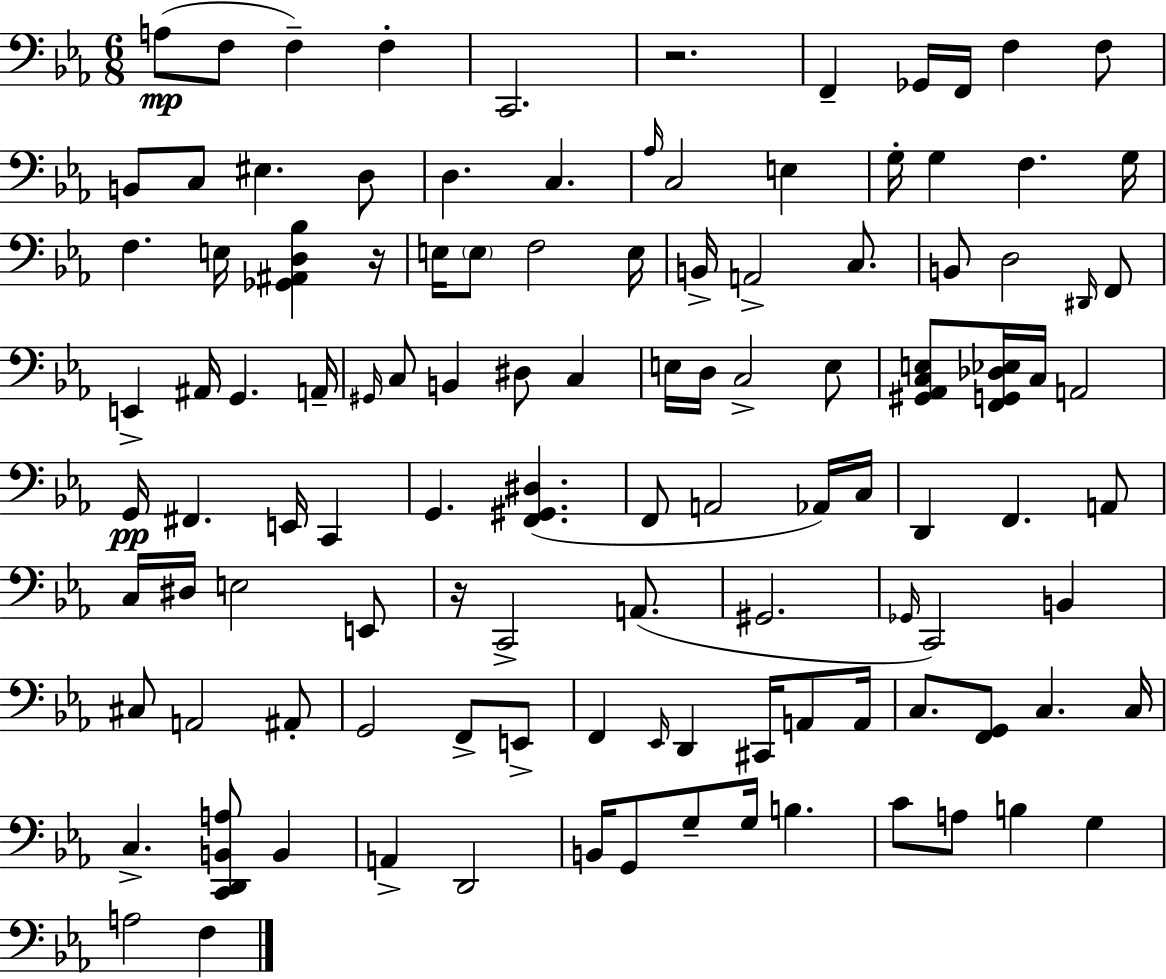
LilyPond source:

{
  \clef bass
  \numericTimeSignature
  \time 6/8
  \key ees \major
  a8(\mp f8 f4--) f4-. | c,2. | r2. | f,4-- ges,16 f,16 f4 f8 | \break b,8 c8 eis4. d8 | d4. c4. | \grace { aes16 } c2 e4 | g16-. g4 f4. g16 | \break f4. e16 <ges, ais, d bes>4 r16 | e16 \parenthesize e8 f2 e16 | b,16-> a,2-> c8. | b,8 d2 \grace { dis,16 } f,8 | \break e,4-> ais,16 g,4. a,16-- | \grace { gis,16 } c8 b,4 dis8 c4 | e16 d16 c2-> e8 | <gis, aes, c e>8 <f, g, des ees>16 c16 a,2 | \break g,16\pp fis,4. e,16 c,4 | g,4. <f, gis, dis>4.( | f,8 a,2 aes,16) c16 | d,4 f,4. a,8 | \break c16 dis16 e2 e,8 | r16 c,2-> a,8.( | gis,2. | \grace { ges,16 }) c,2 b,4 | \break cis8 a,2 ais,8-. | g,2 f,8-> e,8-> | f,4 \grace { ees,16 } d,4 cis,16 a,8 a,16 | c8. <f, g,>8 c4. c16 | \break c4.-> <c, d, b, a>8 b,4 | a,4-> d,2 | b,16 g,8 g8-- g16 b4. | c'8 a8 b4 g4 | \break a2 f4 | \bar "|."
}